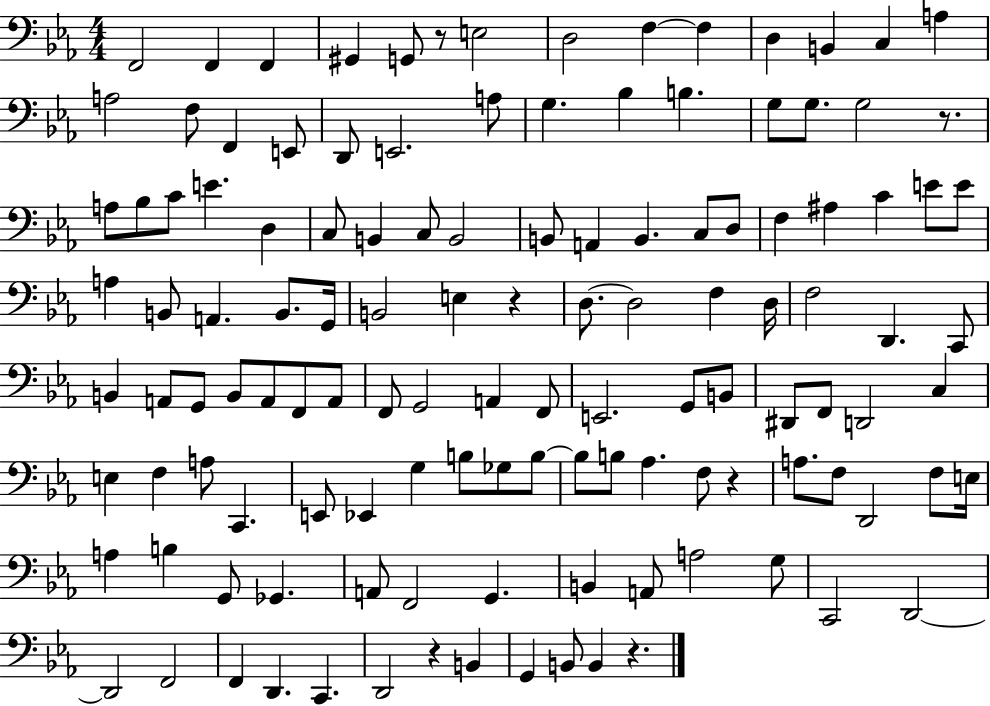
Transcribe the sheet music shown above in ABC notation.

X:1
T:
M:4/4
L:1/8
K:Eb clef=bass
F,,4 F,,2 F,,2 | ^G,,2 =G,, z =E,4 | D,4 F,2- F,2 | D,2 =B,,2 C,2 =A,2 |
=A,4 F, F,,2 =E,, | D,, =E,,6 =A, | G,3 B,2 =B,3 | G, G,3/2 G,4 z3/2 |
=A, B, C =E3 D,2 | C, =B,,2 C, =B,,4 | =B,, =A,,2 =B,,3 C, D, | F,2 ^A,2 C2 =E =E |
=A,2 =B,, =A,,3 =B,,3/2 G,,/2 | =B,,4 =E,2 z2 | D,3/2- D,4 F,2 D,/2 | F,4 D,,3 C,, |
=B,,2 =A,, G,, =B,, =A,, F,, =A,, | F,, G,,4 =A,,2 F,, | =E,,6 G,, =B,, | ^D,, F,, =D,,4 C,2 |
=E,2 F,2 =A, C,,3 | =E,, _E,,2 G,2 =B, _G, =B,- | =B, =B, A,3 F, z2 | =A,3/2 F, D,,4 F, =E,/2 |
=A,2 =B,2 G,, _G,,3 | =A,, F,,4 G,,3 | =B,,2 =A,, =A,4 G, | C,,4 D,,4- |
D,,4 F,,4 | F,,2 D,,3 C,,3 | D,,4 z2 =B,,2 | G,,2 =B,, =B,,2 z3 |]